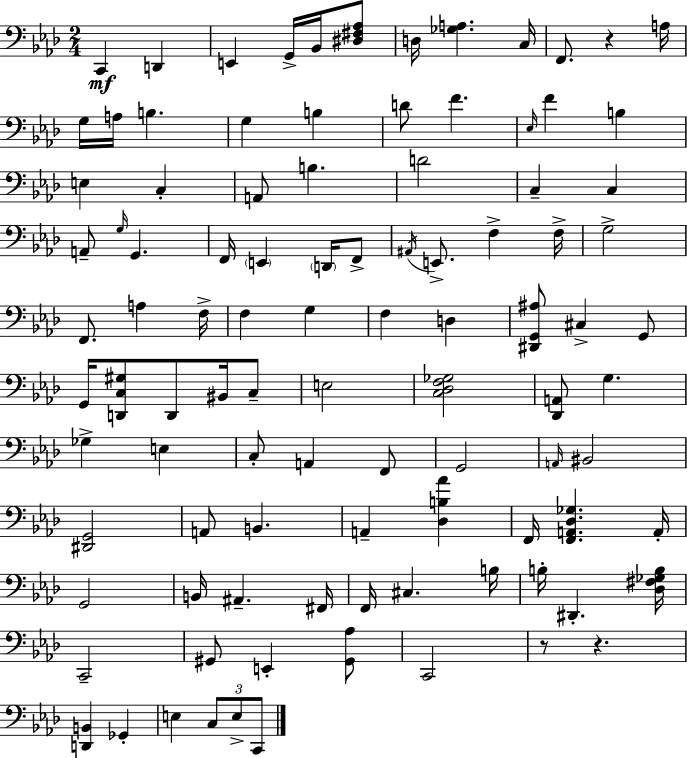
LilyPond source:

{
  \clef bass
  \numericTimeSignature
  \time 2/4
  \key f \minor
  c,4\mf d,4 | e,4 g,16-> bes,16 <dis fis aes>8 | d16 <ges a>4. c16 | f,8. r4 a16 | \break g16 a16 b4. | g4 b4 | d'8 f'4. | \grace { ees16 } f'4 b4 | \break e4 c4-. | a,8 b4. | d'2 | c4-- c4 | \break a,8-- \grace { g16 } g,4. | f,16 \parenthesize e,4 \parenthesize d,16 f,8-> | \acciaccatura { ais,16 } e,8.-> f4-> f16-> | g2-> | \break f,8. a4 f16-> | f4 g4 | f4 d4 | <dis, g, ais>8 cis4-> g,8 | \break g,16 <d, c gis>8 d,8 bis,16 c8-- | e2 | <c des f ges>2 | <des, a,>8 g4. | \break ges4-> e4 | c8-. a,4 f,8 | g,2 | \grace { a,16 } bis,2 | \break <dis, g,>2 | a,8 b,4. | a,4-- <des b aes'>4 | f,16 <f, a, des ges>4. a,16-. | \break g,2 | b,16 ais,4.-- fis,16 | f,16 cis4. b16 | b16-. dis,4.-. <des fis ges b>16 | \break c,2-- | gis,8 e,4-. <gis, aes>8 | c,2 | r8 r4. | \break <d, b,>4 ges,4-. | e4 \tuplet 3/2 { c8 e8-> c,8 } | \bar "|."
}